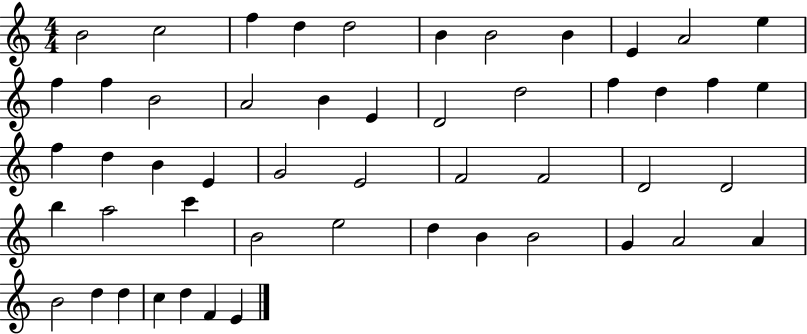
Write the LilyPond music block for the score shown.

{
  \clef treble
  \numericTimeSignature
  \time 4/4
  \key c \major
  b'2 c''2 | f''4 d''4 d''2 | b'4 b'2 b'4 | e'4 a'2 e''4 | \break f''4 f''4 b'2 | a'2 b'4 e'4 | d'2 d''2 | f''4 d''4 f''4 e''4 | \break f''4 d''4 b'4 e'4 | g'2 e'2 | f'2 f'2 | d'2 d'2 | \break b''4 a''2 c'''4 | b'2 e''2 | d''4 b'4 b'2 | g'4 a'2 a'4 | \break b'2 d''4 d''4 | c''4 d''4 f'4 e'4 | \bar "|."
}